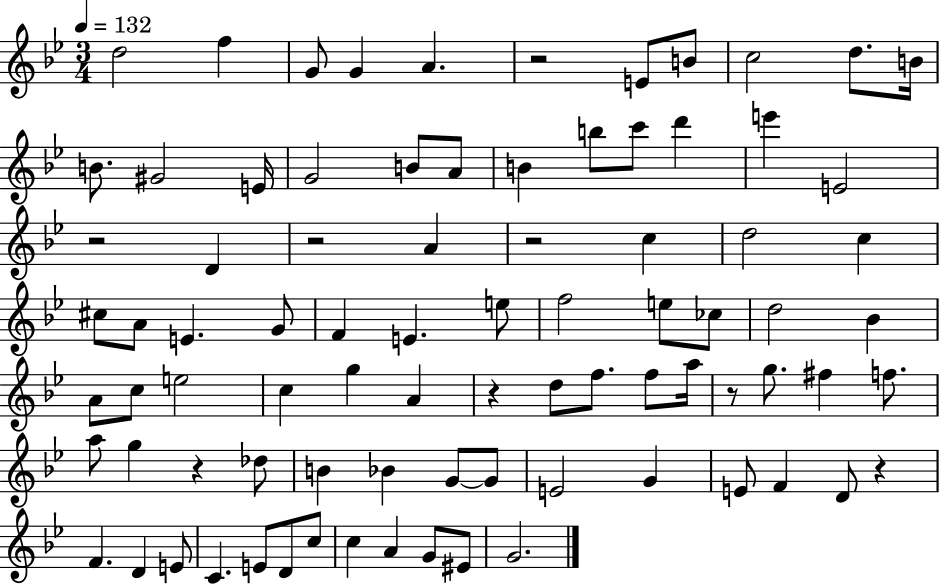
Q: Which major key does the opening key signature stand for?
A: Bb major